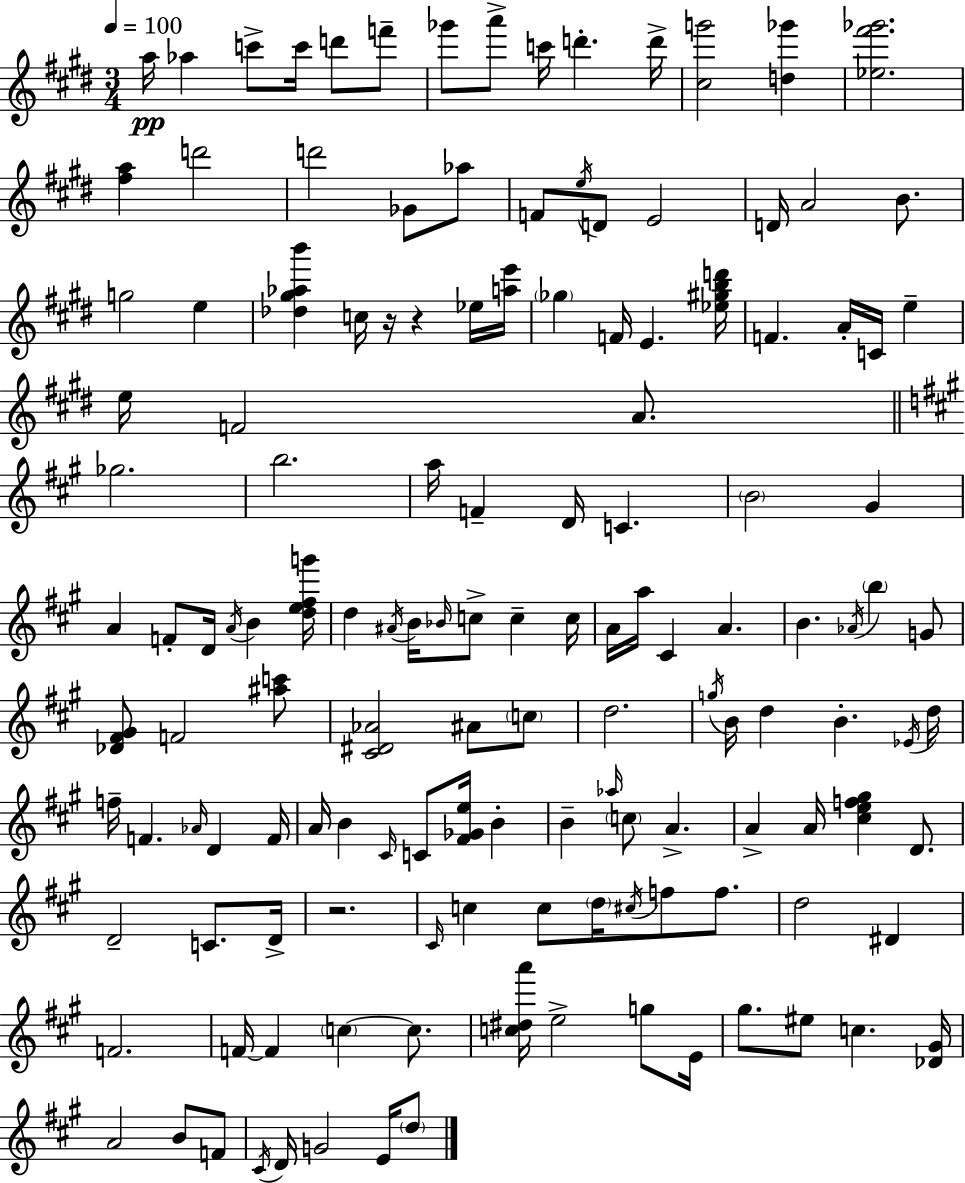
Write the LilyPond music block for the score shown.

{
  \clef treble
  \numericTimeSignature
  \time 3/4
  \key e \major
  \tempo 4 = 100
  a''16\pp aes''4 c'''8-> c'''16 d'''8 f'''8-- | ges'''8 a'''8-> c'''16 d'''4.-. d'''16-> | <cis'' g'''>2 <d'' ges'''>4 | <ees'' fis''' ges'''>2. | \break <fis'' a''>4 d'''2 | d'''2 ges'8 aes''8 | f'8 \acciaccatura { e''16 } d'8 e'2 | d'16 a'2 b'8. | \break g''2 e''4 | <des'' gis'' aes'' b'''>4 c''16 r16 r4 ees''16 <a'' e'''>16 | \parenthesize ges''4 f'16 e'4. <ees'' gis'' b'' d'''>16 | f'4. a'16-. c'16 e''4-- | \break e''16 f'2 a'8. | \bar "||" \break \key a \major ges''2. | b''2. | a''16 f'4-- d'16 c'4. | \parenthesize b'2 gis'4 | \break a'4 f'8-. d'16 \acciaccatura { a'16 } b'4 <d'' e'' fis'' g'''>16 | d''4 \acciaccatura { ais'16 } b'16 \grace { bes'16 } c''8-> c''4-- c''16 | a'16 a''16 cis'4 a'4. | b'4. \acciaccatura { aes'16 } \parenthesize b''4 g'8 | \break <des' fis' gis'>8 f'2 <ais'' c'''>8 | <cis' dis' aes'>2 ais'8 \parenthesize c''8 | d''2. | \acciaccatura { g''16 } b'16 d''4 b'4.-. \acciaccatura { ees'16 } d''16 | \break f''16-- f'4. \grace { aes'16 } d'4 f'16 | a'16 b'4 \grace { cis'16 } c'8 <fis' ges' e''>16 b'4-. | b'4-- \grace { aes''16 } \parenthesize c''8 a'4.-> | a'4-> a'16 <cis'' e'' f'' gis''>4 d'8. | \break d'2-- c'8. d'16-> | r2. | \grace { cis'16 } c''4 c''8 \parenthesize d''16 \acciaccatura { cis''16 } f''8 f''8. | d''2 dis'4 | \break f'2. | f'16~ f'4 \parenthesize c''4~ c''8. | <c'' dis'' a'''>16 e''2-> g''8 e'16 | gis''8. eis''8 c''4. <des' gis'>16 | \break a'2 b'8 f'8 | \acciaccatura { cis'16 } d'16 g'2 e'16 \parenthesize d''8 | \bar "|."
}